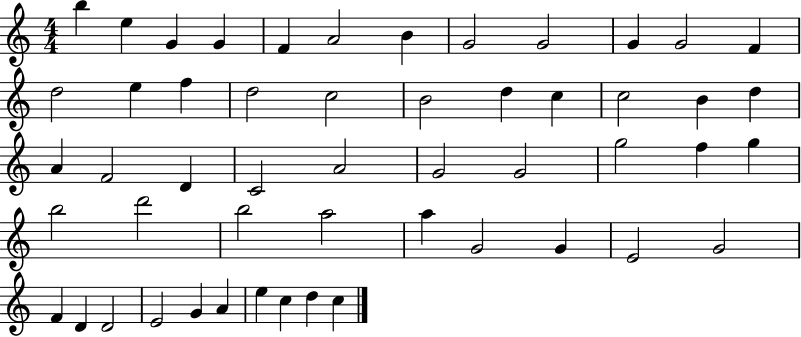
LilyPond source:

{
  \clef treble
  \numericTimeSignature
  \time 4/4
  \key c \major
  b''4 e''4 g'4 g'4 | f'4 a'2 b'4 | g'2 g'2 | g'4 g'2 f'4 | \break d''2 e''4 f''4 | d''2 c''2 | b'2 d''4 c''4 | c''2 b'4 d''4 | \break a'4 f'2 d'4 | c'2 a'2 | g'2 g'2 | g''2 f''4 g''4 | \break b''2 d'''2 | b''2 a''2 | a''4 g'2 g'4 | e'2 g'2 | \break f'4 d'4 d'2 | e'2 g'4 a'4 | e''4 c''4 d''4 c''4 | \bar "|."
}